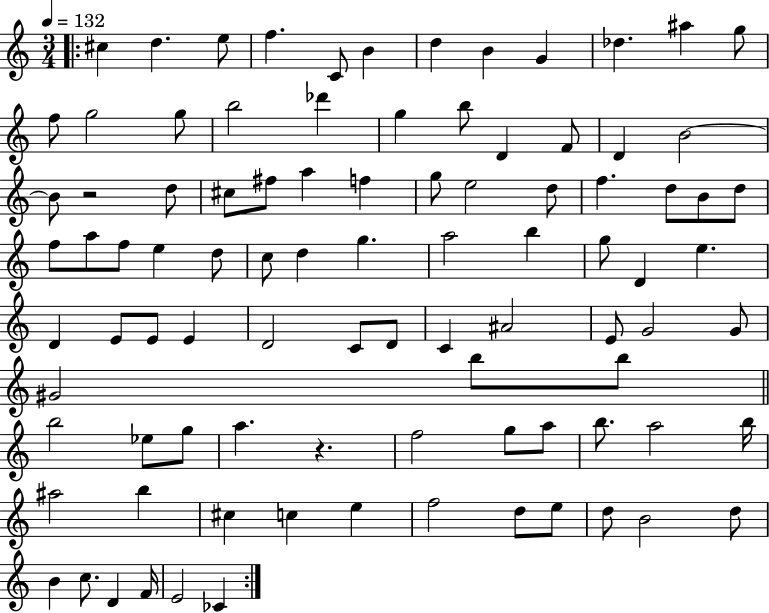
C#5/q D5/q. E5/e F5/q. C4/e B4/q D5/q B4/q G4/q Db5/q. A#5/q G5/e F5/e G5/h G5/e B5/h Db6/q G5/q B5/e D4/q F4/e D4/q B4/h B4/e R/h D5/e C#5/e F#5/e A5/q F5/q G5/e E5/h D5/e F5/q. D5/e B4/e D5/e F5/e A5/e F5/e E5/q D5/e C5/e D5/q G5/q. A5/h B5/q G5/e D4/q E5/q. D4/q E4/e E4/e E4/q D4/h C4/e D4/e C4/q A#4/h E4/e G4/h G4/e G#4/h B5/e B5/e B5/h Eb5/e G5/e A5/q. R/q. F5/h G5/e A5/e B5/e. A5/h B5/s A#5/h B5/q C#5/q C5/q E5/q F5/h D5/e E5/e D5/e B4/h D5/e B4/q C5/e. D4/q F4/s E4/h Cb4/q